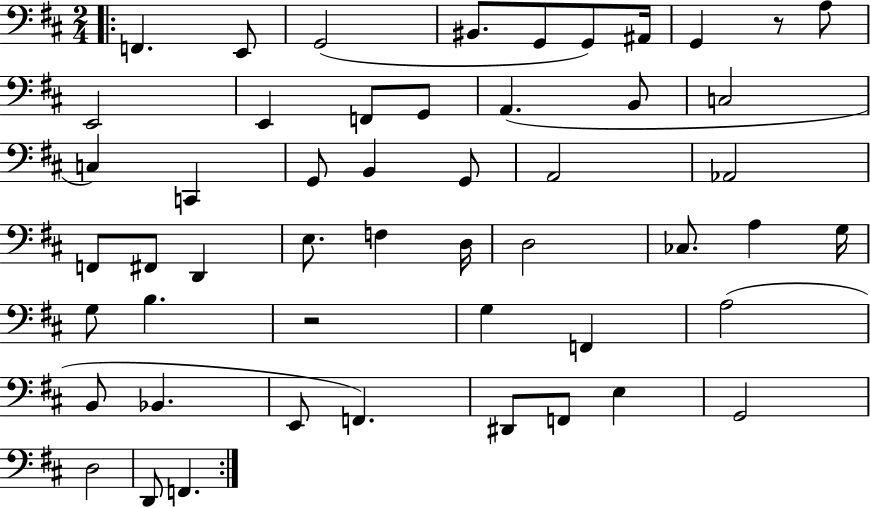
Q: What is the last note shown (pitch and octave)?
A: F2